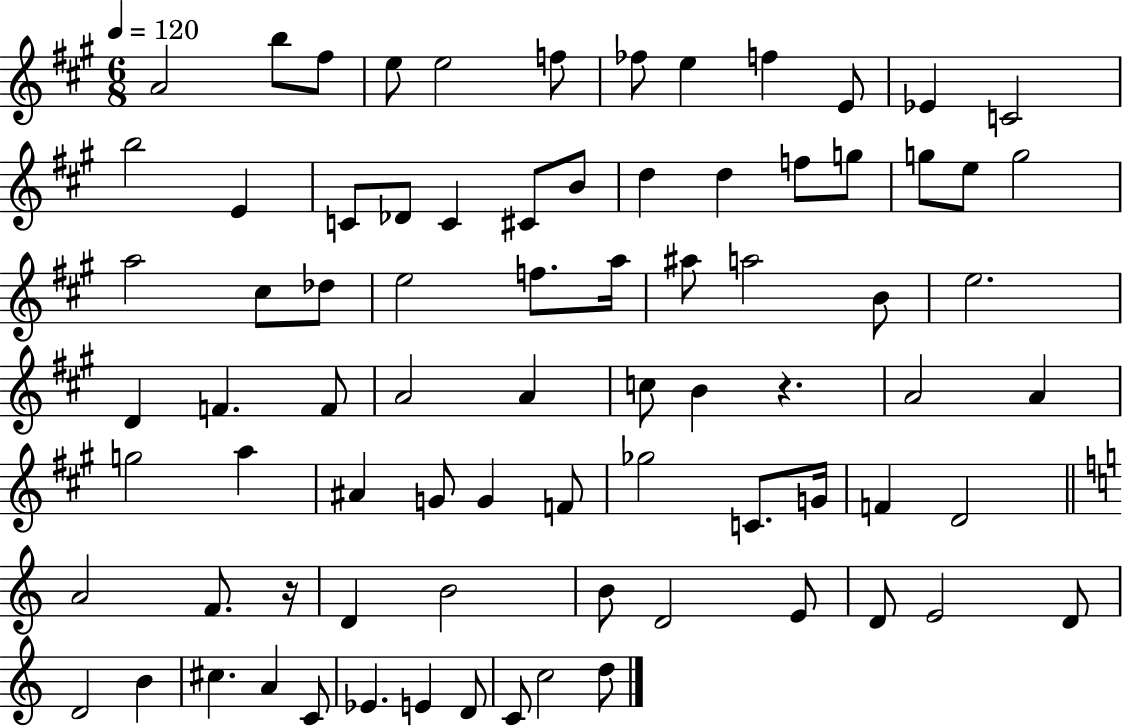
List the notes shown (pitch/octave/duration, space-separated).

A4/h B5/e F#5/e E5/e E5/h F5/e Fb5/e E5/q F5/q E4/e Eb4/q C4/h B5/h E4/q C4/e Db4/e C4/q C#4/e B4/e D5/q D5/q F5/e G5/e G5/e E5/e G5/h A5/h C#5/e Db5/e E5/h F5/e. A5/s A#5/e A5/h B4/e E5/h. D4/q F4/q. F4/e A4/h A4/q C5/e B4/q R/q. A4/h A4/q G5/h A5/q A#4/q G4/e G4/q F4/e Gb5/h C4/e. G4/s F4/q D4/h A4/h F4/e. R/s D4/q B4/h B4/e D4/h E4/e D4/e E4/h D4/e D4/h B4/q C#5/q. A4/q C4/e Eb4/q. E4/q D4/e C4/e C5/h D5/e